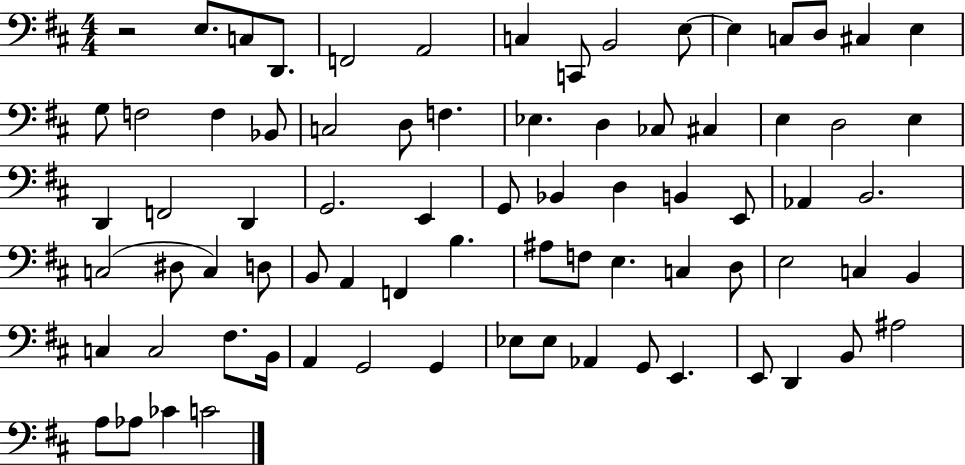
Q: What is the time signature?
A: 4/4